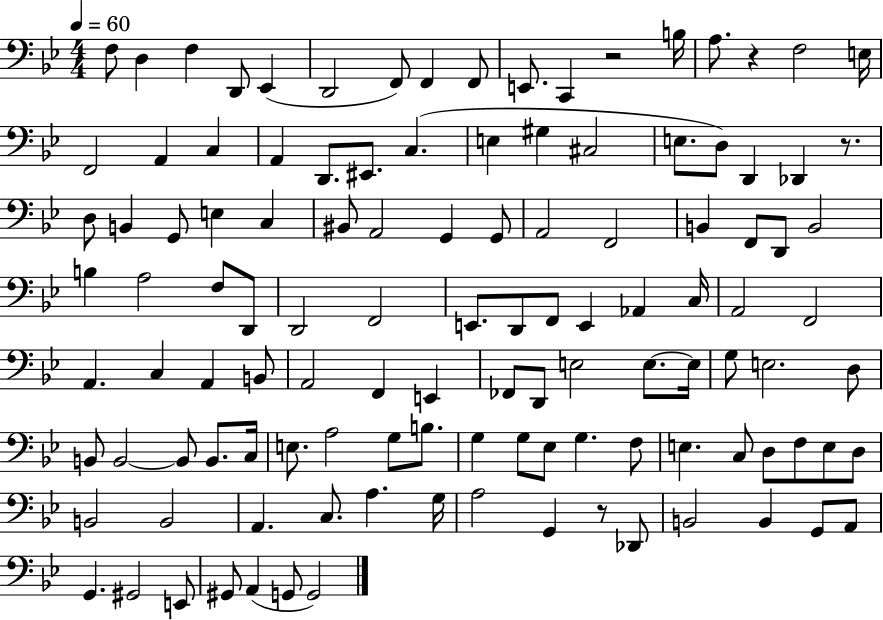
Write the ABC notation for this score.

X:1
T:
M:4/4
L:1/8
Q:1/4=60
K:Bb clef=bass
F, D,2 F,2 D,, (E,,2 | D,,4 F,,) F,,2 F,, | =E,,3/2 C,,2 z4 =B,/2 | A,3/2 z2 F,4 =E,/2 |
F,,4 A,,2 C,2 | A,,2 D,,3/2 ^E,,3/2 (C,3 | =E,2 ^G,2 ^C,4 | =E,3/2 D,) D,,2 _D,,2 z3/2 |
D, =B,,2 G,, =E,2 C,2 | ^B,, A,,4 G,,2 G,, | A,,4 F,,4 | =B,,2 F,, D,, =B,,4 |
=B,2 A,4 F, D,, | D,,4 F,,4 | =E,,3/2 D,, F,, =E,,2 _A,,2 C,/2 | A,,4 F,,4 |
A,,3 C,2 A,,2 =B,, | A,,4 F,,2 =E,,2 | _F,, D,, =E,4 =E,3/2- =E,/2 | G, =E,6 D, |
=B,, =B,,4- =B,, =B,,3/2 C,/2 | =E,3/2 A,4 G, =B,3/2 | G,2 G, E, G,3 F, | =E,3 C, D, F, =E, D, |
=B,,4 =B,,4 | A,,3 C,3/2 A,3 G,/2 | A,4 G,,2 z _D,, | =B,,4 =B,,2 G,, A,, |
G,,3 ^G,,4 =E,, | ^G,, (A,,2 =G,, =G,,4) |]